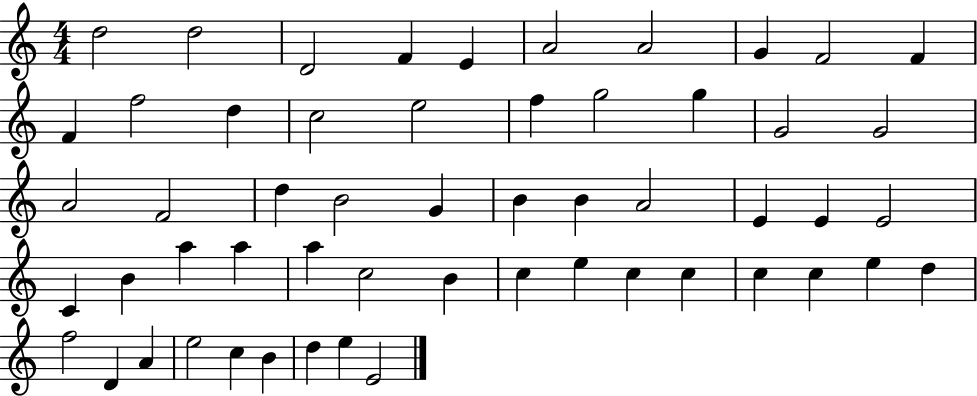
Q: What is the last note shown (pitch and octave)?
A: E4